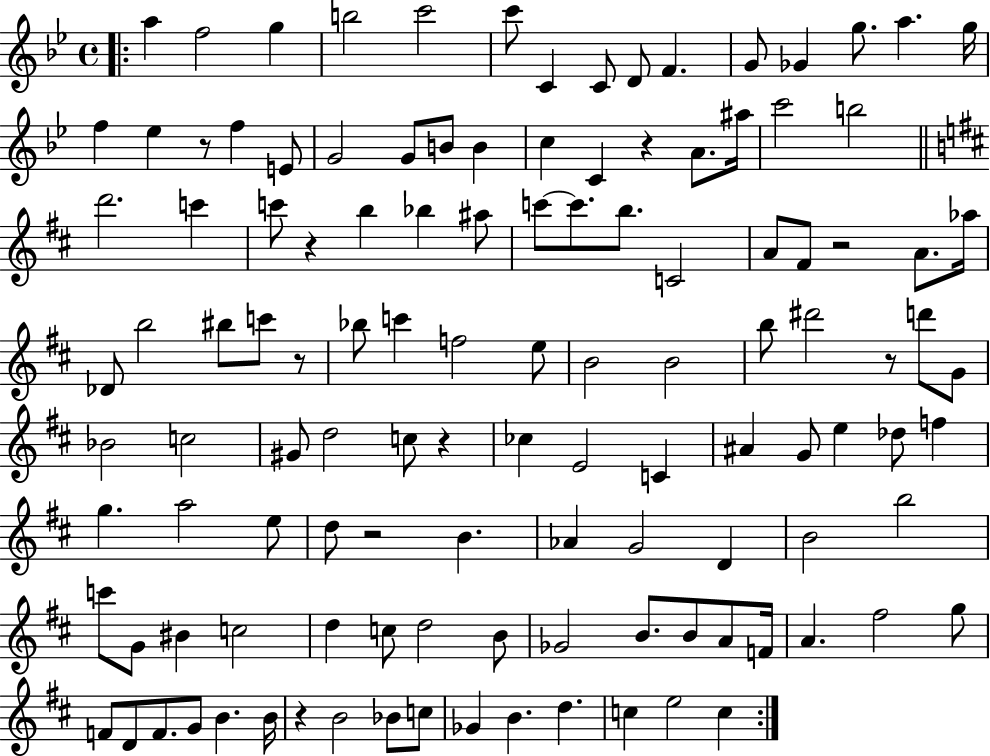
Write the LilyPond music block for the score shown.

{
  \clef treble
  \time 4/4
  \defaultTimeSignature
  \key bes \major
  \repeat volta 2 { \bar ".|:" a''4 f''2 g''4 | b''2 c'''2 | c'''8 c'4 c'8 d'8 f'4. | g'8 ges'4 g''8. a''4. g''16 | \break f''4 ees''4 r8 f''4 e'8 | g'2 g'8 b'8 b'4 | c''4 c'4 r4 a'8. ais''16 | c'''2 b''2 | \break \bar "||" \break \key d \major d'''2. c'''4 | c'''8 r4 b''4 bes''4 ais''8 | c'''8~ c'''8. b''8. c'2 | a'8 fis'8 r2 a'8. aes''16 | \break des'8 b''2 bis''8 c'''8 r8 | bes''8 c'''4 f''2 e''8 | b'2 b'2 | b''8 dis'''2 r8 d'''8 g'8 | \break bes'2 c''2 | gis'8 d''2 c''8 r4 | ces''4 e'2 c'4 | ais'4 g'8 e''4 des''8 f''4 | \break g''4. a''2 e''8 | d''8 r2 b'4. | aes'4 g'2 d'4 | b'2 b''2 | \break c'''8 g'8 bis'4 c''2 | d''4 c''8 d''2 b'8 | ges'2 b'8. b'8 a'8 f'16 | a'4. fis''2 g''8 | \break f'8 d'8 f'8. g'8 b'4. b'16 | r4 b'2 bes'8 c''8 | ges'4 b'4. d''4. | c''4 e''2 c''4 | \break }
}